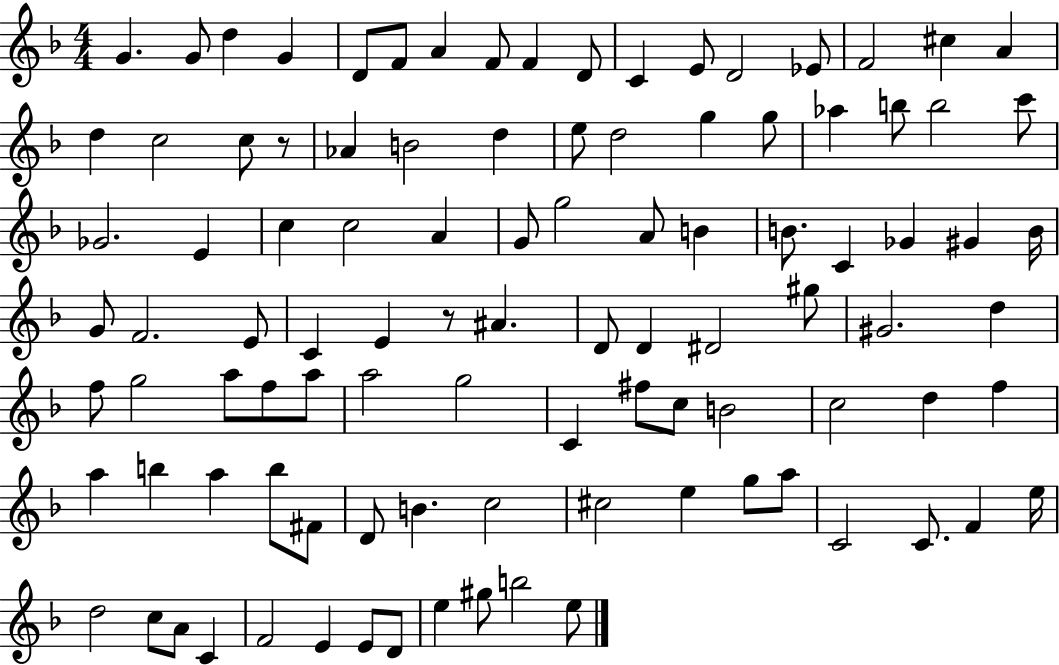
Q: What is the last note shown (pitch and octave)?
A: E5